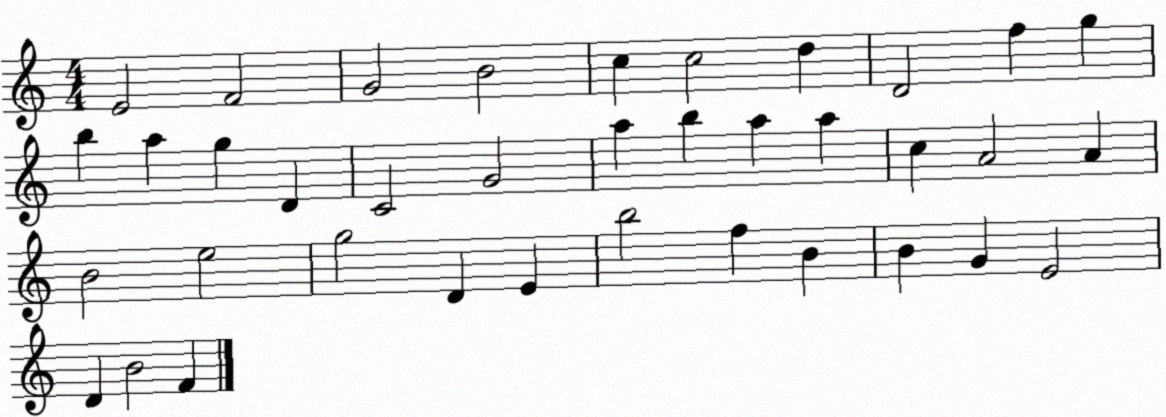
X:1
T:
M:4/4
L:1/8
K:C
E4 F4 | G4 B4 | c2 c4 d2 | D4 f2 g2 |
b2 a2 g2 D2 | C4 G4 | a2 b2 a2 a2 | c2 A4 A2 |
B4 e4 | g4 D2 E2 | b4 f2 B2 | B2 G2 E4 |
D2 B4 F2 |]